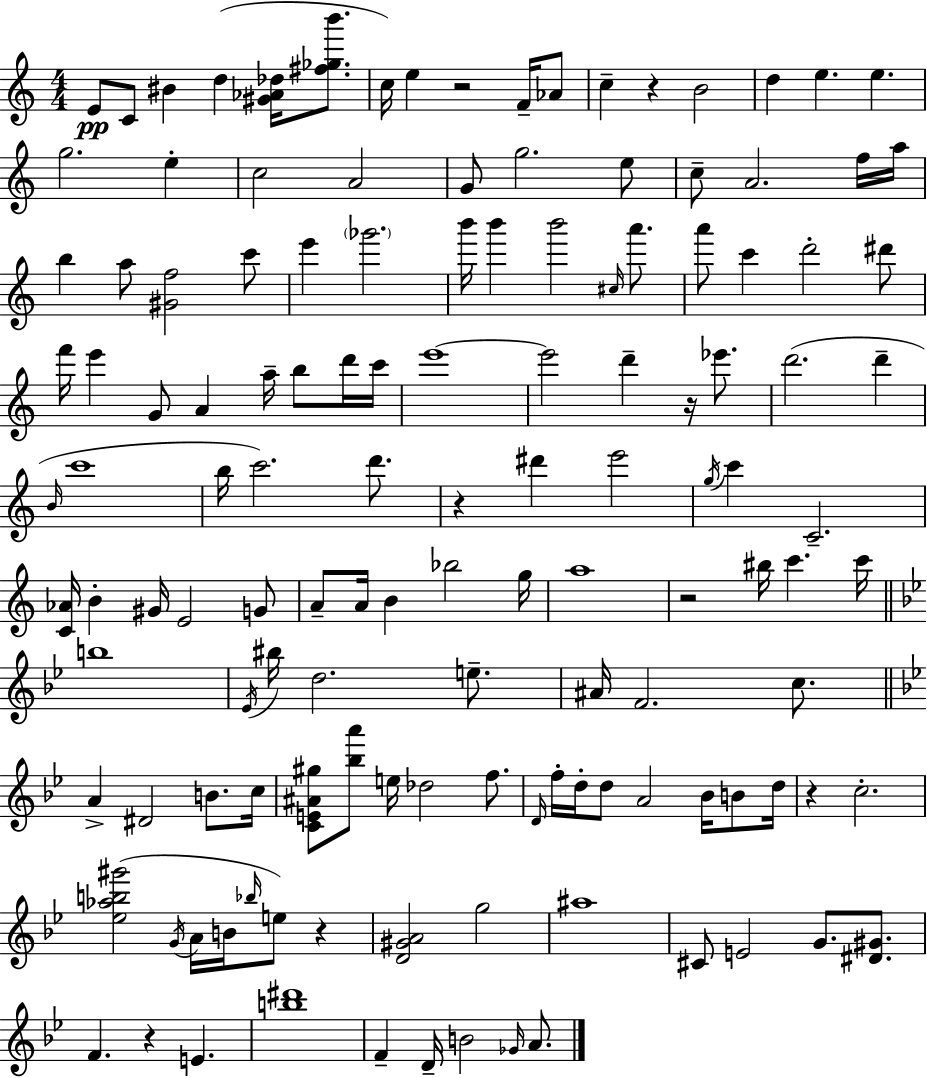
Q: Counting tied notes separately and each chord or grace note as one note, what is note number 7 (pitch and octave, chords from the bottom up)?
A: C5